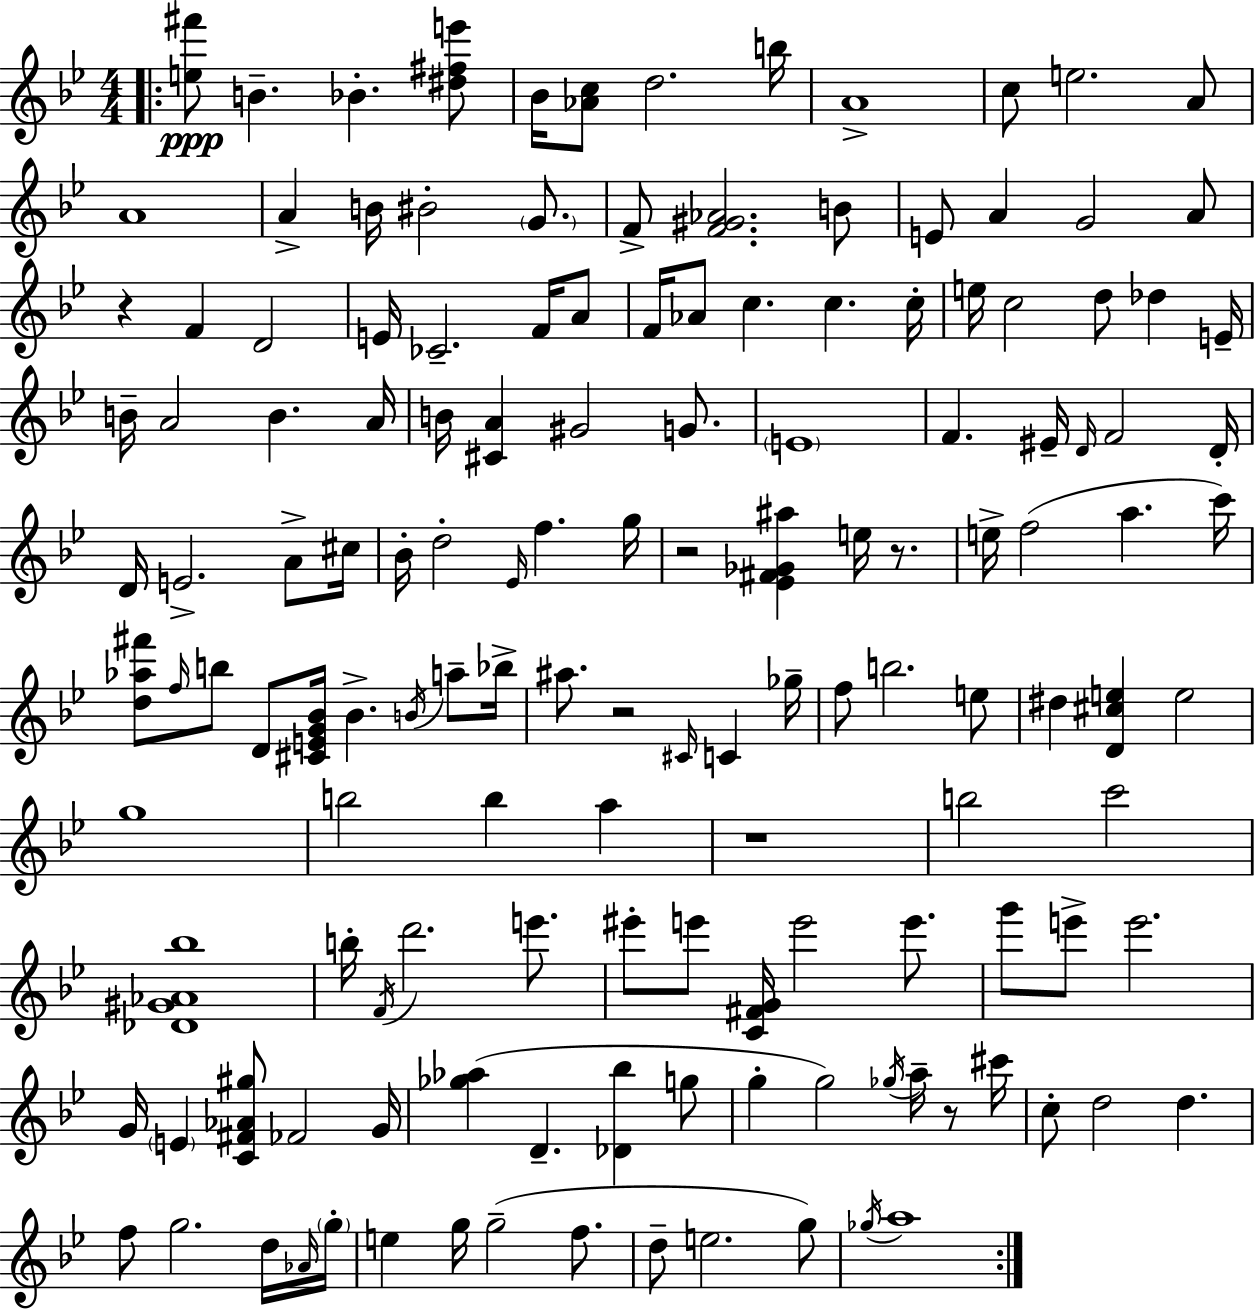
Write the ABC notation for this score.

X:1
T:
M:4/4
L:1/8
K:Gm
|: !ppp![=e^f'] !tenuto!=B3 ._B3 [^d^f=e'] | B/2 [_Ac] d6 =b/2 | !accent!A8 | c =e6 A |
A8 | !accent!A2 =B/2 .^B4 G3/2 | !accent!F [F^G_A]6 =B | =E A2 G4 A |
z2 F2 D4 | =E/2 !tenuto!_C6 F/2 A | F/2 _A c3 c3 .c/2 | =e/2 c4 d _d2 !tenuto!=E/2 |
!tenuto!=B/2 A4 =B3 A/2 | =B/2 [^CA]2 ^G4 =G3/2 | =E8 | F3 !tenuto!^E/2 {D/2} F4 .D/2 |
D/2 !accent!=E6 !accent!A ^c/2 | .B/2 .d4 {E/2} f3 g/2 | z4 [E^F_G^a]2 =e/2 z3/2 | !accent!=e/2 (f4 a3 c'/2) |
[d_a^f'] {=f/2} =b D [^C=EG_B]/2 !accent!_B3 {/=B/2} !tenuto!=a !accent!_b/2 | ^a3/2 z4 {^C/2} =C2 !tenuto!_g/2 | f =b6 =e | ^d2 [=D^c=e]2 =e4 |
g8 | =b4 =b2 a2 | z8 | =b4 c'4 |
[_D^G_Ab]8 | .=b/2 {/F/2} d'6 =e'3/2 | .^e' =e' [C^FG]/2 =e'4 =e'3/2 | g' !accent!=e' =e'6 |
G/2 =E2 [C^F_A^g] _F4 =G/2 | ([_g_a]2 !tenuto!D3 [_Db]2 =g | .g2 g4) {/_g/2} !tenuto!a/2 z ^c'/2 | .c d4 d3 |
f g6 d/2 {_A/2} .g/2 | =e2 g/2 (!tenuto!g4 f3/2 | !tenuto!d =e6 g) | {/_g/2} a8 :|